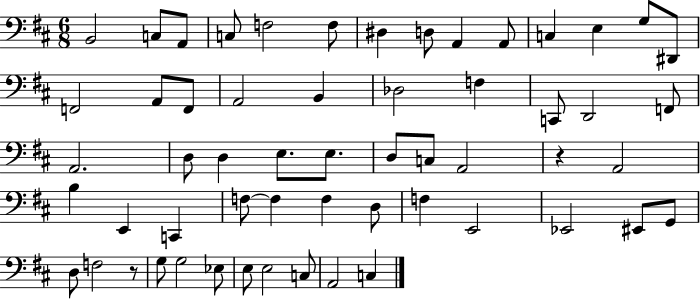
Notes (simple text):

B2/h C3/e A2/e C3/e F3/h F3/e D#3/q D3/e A2/q A2/e C3/q E3/q G3/e D#2/e F2/h A2/e F2/e A2/h B2/q Db3/h F3/q C2/e D2/h F2/e A2/h. D3/e D3/q E3/e. E3/e. D3/e C3/e A2/h R/q A2/h B3/q E2/q C2/q F3/e F3/q F3/q D3/e F3/q E2/h Eb2/h E#2/e G2/e D3/e F3/h R/e G3/e G3/h Eb3/e E3/e E3/h C3/e A2/h C3/q